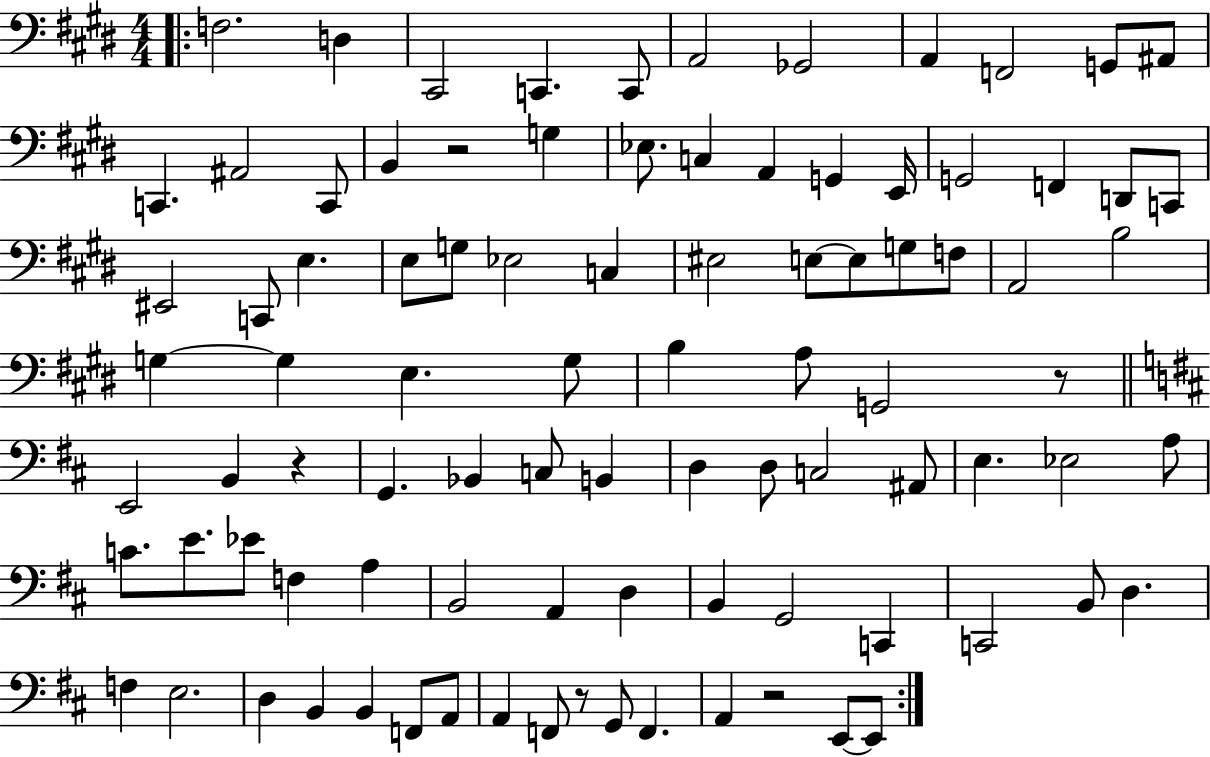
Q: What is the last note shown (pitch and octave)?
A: E2